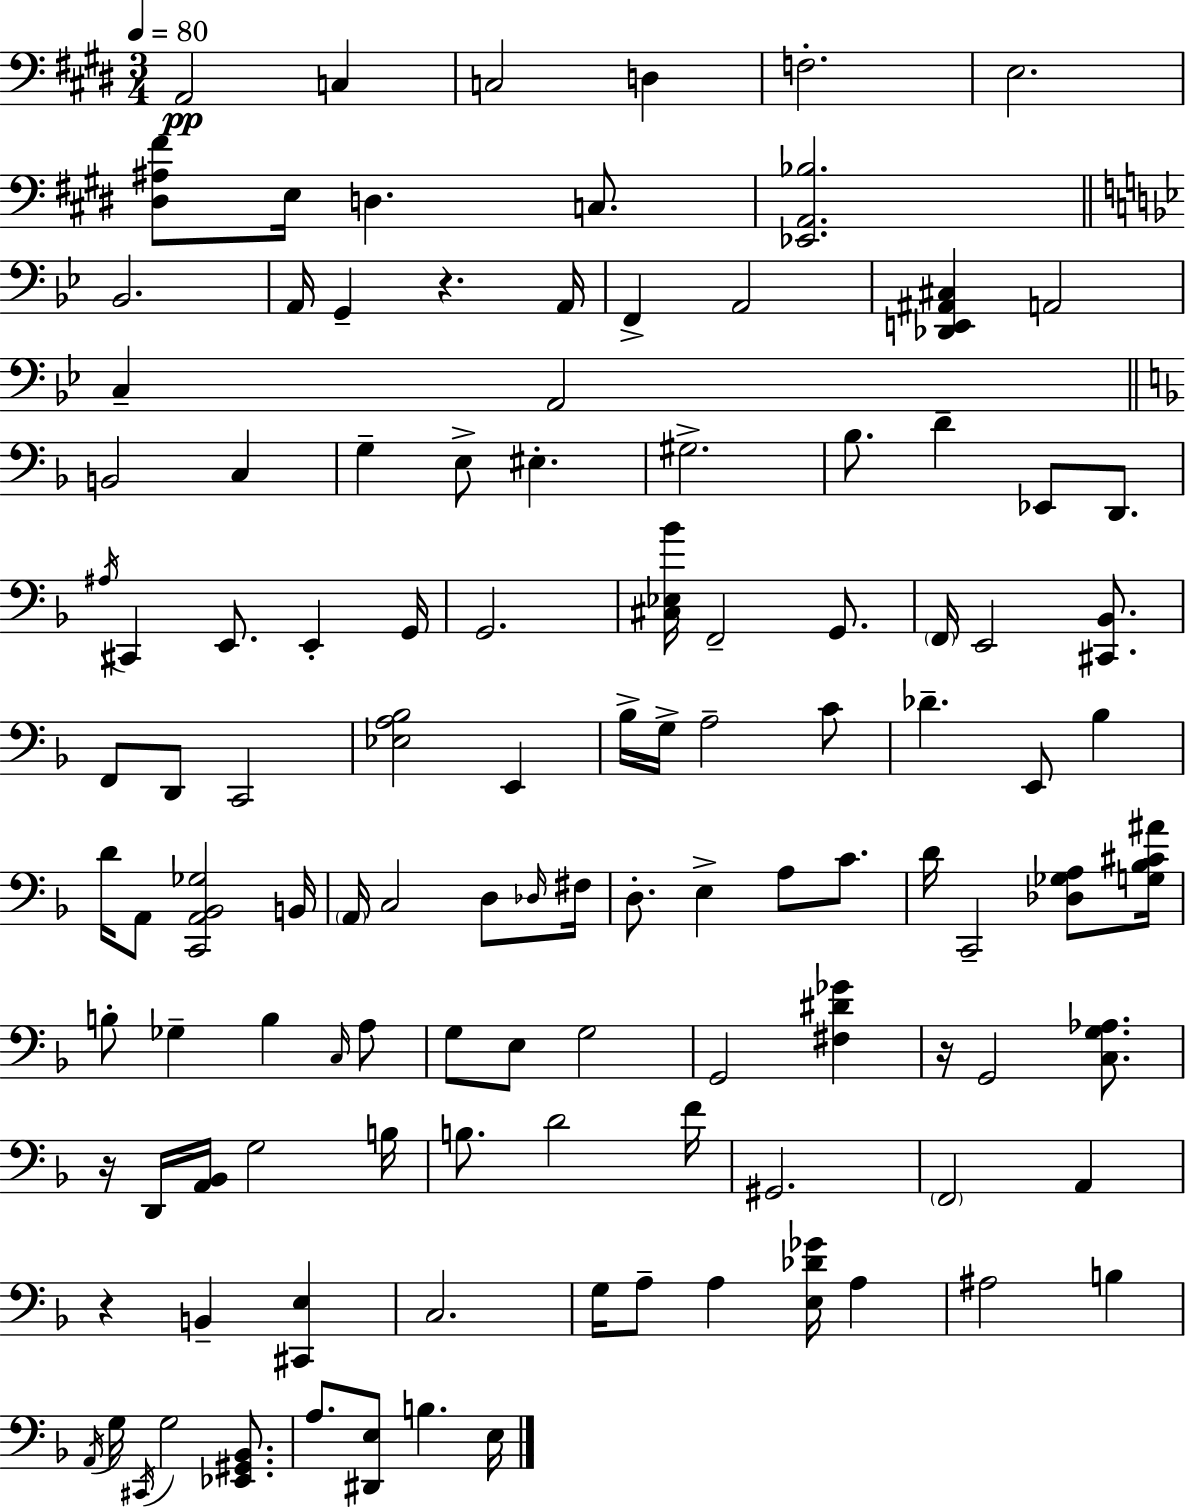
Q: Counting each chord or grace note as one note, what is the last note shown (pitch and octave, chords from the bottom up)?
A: E3